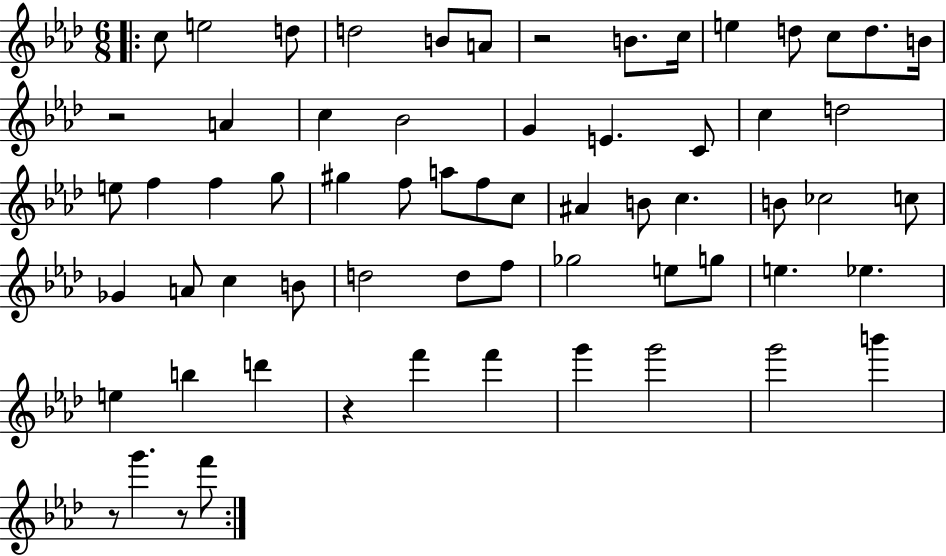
{
  \clef treble
  \numericTimeSignature
  \time 6/8
  \key aes \major
  \repeat volta 2 { \bar ".|:" c''8 e''2 d''8 | d''2 b'8 a'8 | r2 b'8. c''16 | e''4 d''8 c''8 d''8. b'16 | \break r2 a'4 | c''4 bes'2 | g'4 e'4. c'8 | c''4 d''2 | \break e''8 f''4 f''4 g''8 | gis''4 f''8 a''8 f''8 c''8 | ais'4 b'8 c''4. | b'8 ces''2 c''8 | \break ges'4 a'8 c''4 b'8 | d''2 d''8 f''8 | ges''2 e''8 g''8 | e''4. ees''4. | \break e''4 b''4 d'''4 | r4 f'''4 f'''4 | g'''4 g'''2 | g'''2 b'''4 | \break r8 g'''4. r8 f'''8 | }
}